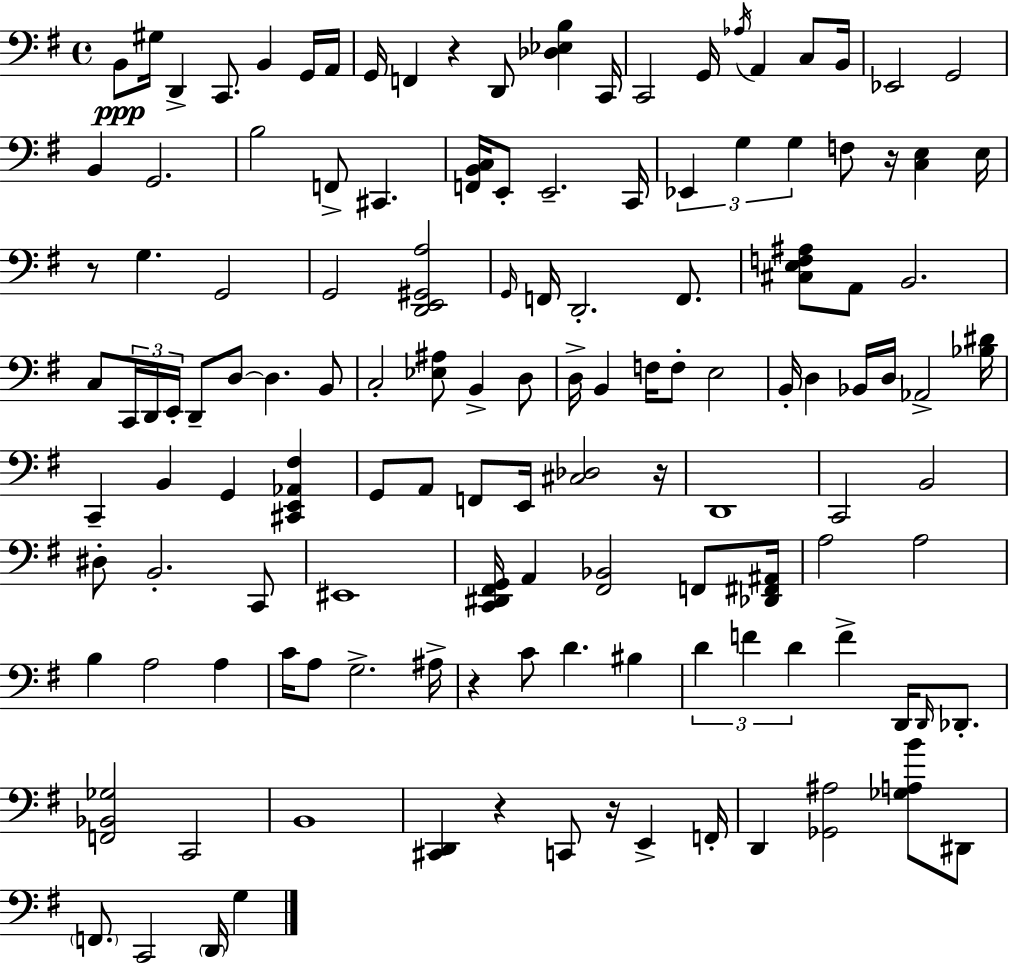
{
  \clef bass
  \time 4/4
  \defaultTimeSignature
  \key e \minor
  b,8\ppp gis16 d,4-> c,8. b,4 g,16 a,16 | g,16 f,4 r4 d,8 <des ees b>4 c,16 | c,2 g,16 \acciaccatura { aes16 } a,4 c8 b,16 | ees,2 g,2 | \break b,4 g,2. | b2 f,8-> cis,4. | <f, b, c>16 e,8-. e,2.-- c,16 | \tuplet 3/2 { ees,4 g4 g4 } f8 r16 <c e>4 e16 | \break r8 g4. g,2 | g,2 <d, e, gis, a>2 | \grace { g,16 } f,16 d,2.-. f,8. | <cis e f ais>8 a,8 b,2. | \break c8 \tuplet 3/2 { c,16 d,16 e,16-. } d,8-- d8~ d4. b,8 | c2-. <ees ais>8 b,4-> d8 | d16-> b,4 f16 f8-. e2 | b,16-. d4 bes,16 d16 aes,2-> <bes dis'>16 | \break c,4-- b,4 g,4 <cis, e, aes, fis>4 | g,8 a,8 f,8 e,16 <cis des>2 r16 | d,1 | c,2 b,2 | \break dis8-. b,2.-. c,8 | eis,1 | <c, dis, fis, g,>16 a,4 <fis, bes,>2 f,8 <des, fis, ais,>16 | a2 a2 | \break b4 a2 a4 | c'16 a8 g2.-> ais16-> | r4 c'8 d'4. bis4 | \tuplet 3/2 { d'4 f'4 d'4 } f'4-> d,16 \grace { d,16 } des,8.-. | \break <f, bes, ges>2 c,2 | b,1 | <cis, d,>4 r4 c,8 r16 e,4-> f,16-. | d,4 <ges, ais>2 <ges a b'>8 dis,8 | \break \parenthesize f,8. c,2 \parenthesize d,16 g4 | \bar "|."
}